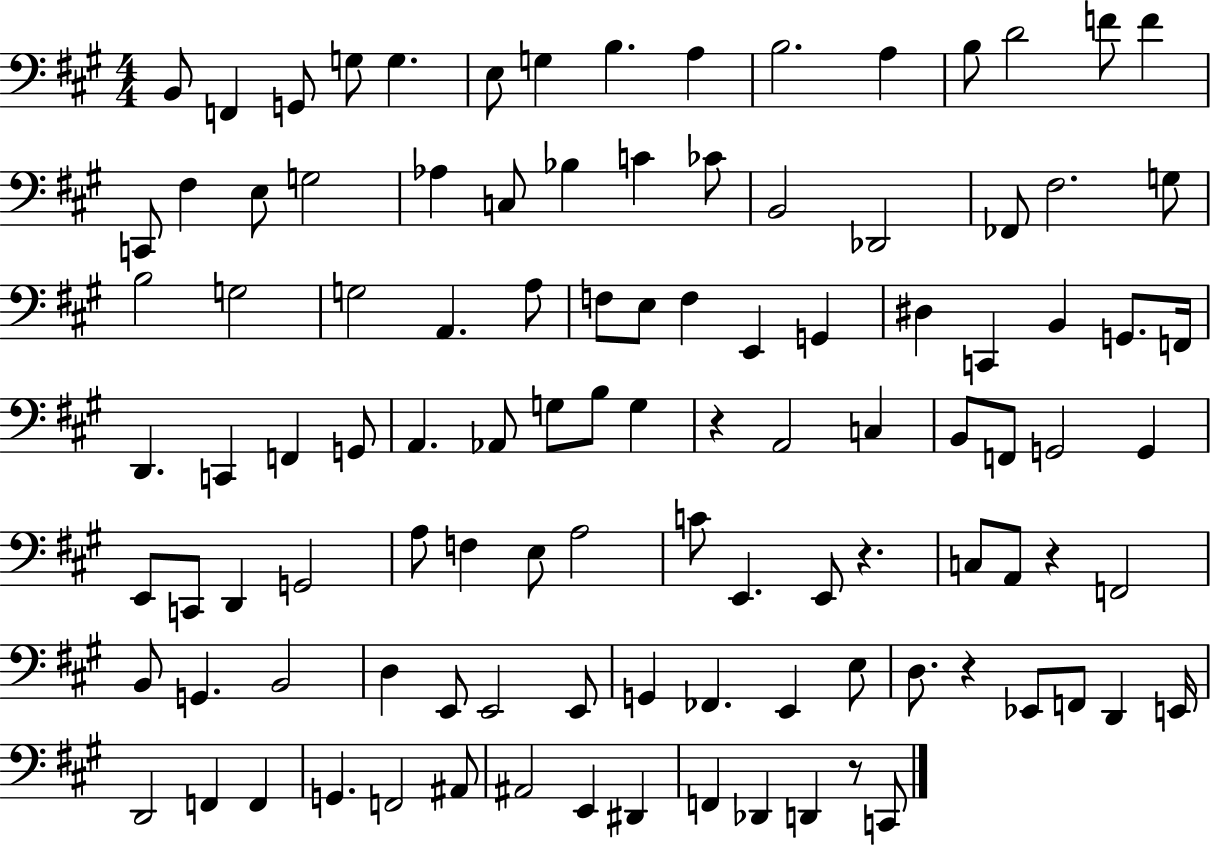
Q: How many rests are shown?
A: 5